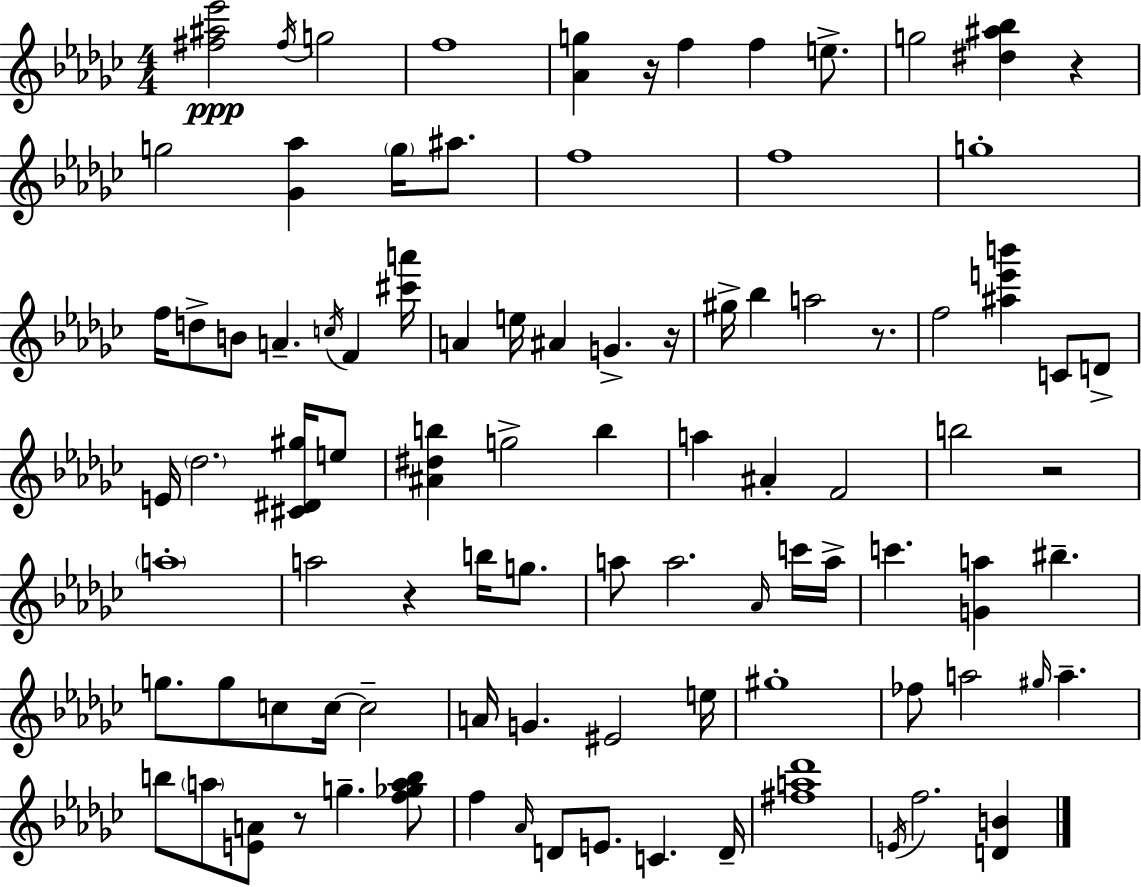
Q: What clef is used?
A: treble